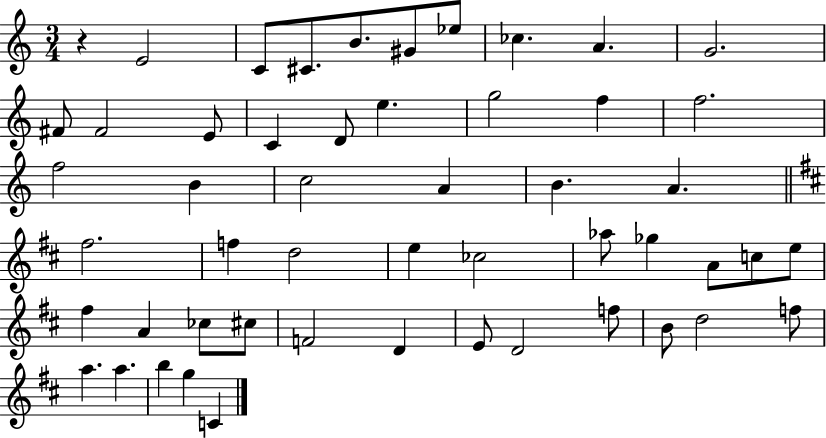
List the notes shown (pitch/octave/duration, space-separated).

R/q E4/h C4/e C#4/e. B4/e. G#4/e Eb5/e Cb5/q. A4/q. G4/h. F#4/e F#4/h E4/e C4/q D4/e E5/q. G5/h F5/q F5/h. F5/h B4/q C5/h A4/q B4/q. A4/q. F#5/h. F5/q D5/h E5/q Cb5/h Ab5/e Gb5/q A4/e C5/e E5/e F#5/q A4/q Cb5/e C#5/e F4/h D4/q E4/e D4/h F5/e B4/e D5/h F5/e A5/q. A5/q. B5/q G5/q C4/q